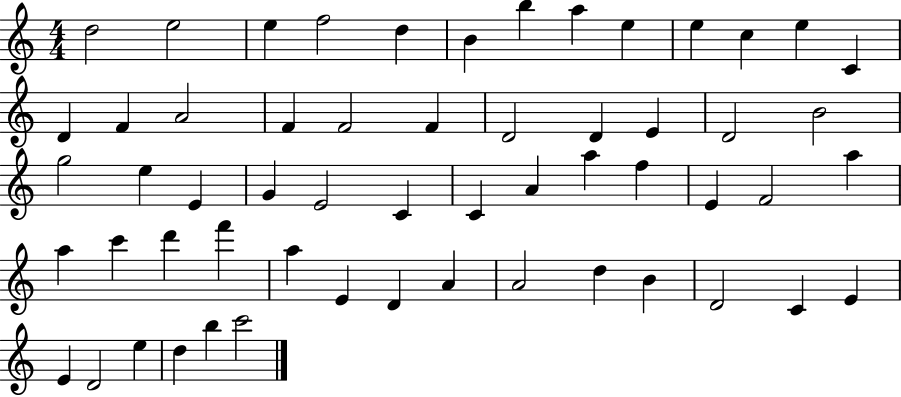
X:1
T:
M:4/4
L:1/8
K:C
d4 e4 | e2 f4 d2 | B2 b2 a2 e2 | e2 c2 e2 C2 |
D2 F2 A4 | F2 F4 F2 | D4 D2 E2 | D4 B4 |
g4 e2 E2 | G2 E4 C2 | C2 A2 a2 f2 | E2 F4 a2 |
a2 c'2 d'2 f'2 | a2 E2 D2 A2 | A4 d2 B2 | D4 C2 E2 |
E2 D4 e2 | d2 b2 c'4 |]